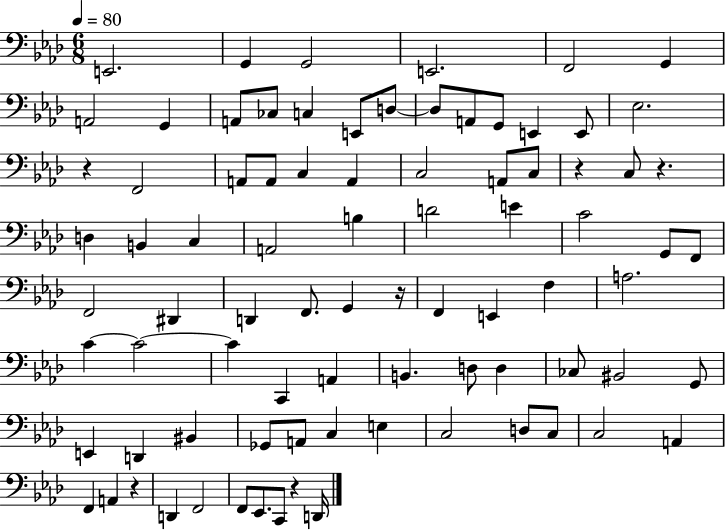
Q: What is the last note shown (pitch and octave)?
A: D2